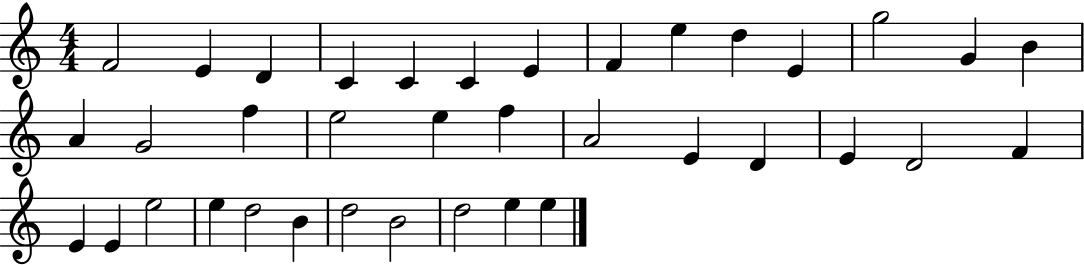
X:1
T:
M:4/4
L:1/8
K:C
F4 E2 D2 | C2 C2 C2 E2 | F2 e2 d2 E2 | g4 G2 B2 |
A2 G4 f2 | e4 e2 f2 | A4 E2 D2 | E2 D4 F2 |
E2 E2 e4 | e2 d4 B2 | d4 B4 | d4 e2 e2 |]